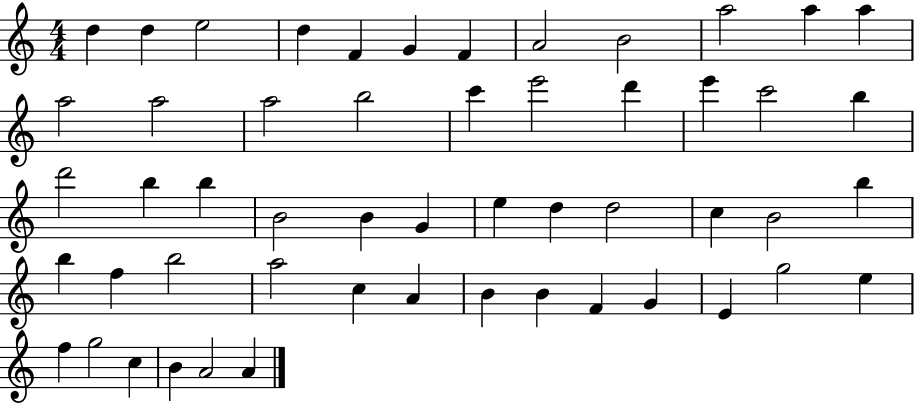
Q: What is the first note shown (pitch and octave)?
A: D5